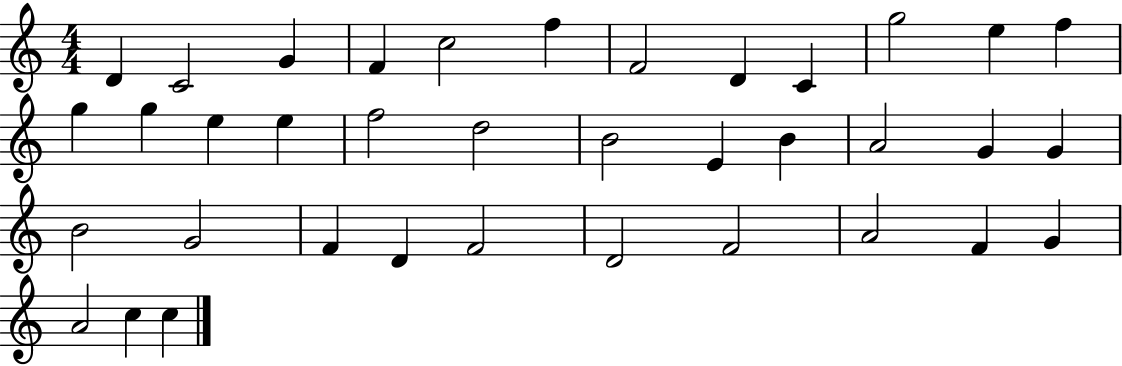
D4/q C4/h G4/q F4/q C5/h F5/q F4/h D4/q C4/q G5/h E5/q F5/q G5/q G5/q E5/q E5/q F5/h D5/h B4/h E4/q B4/q A4/h G4/q G4/q B4/h G4/h F4/q D4/q F4/h D4/h F4/h A4/h F4/q G4/q A4/h C5/q C5/q